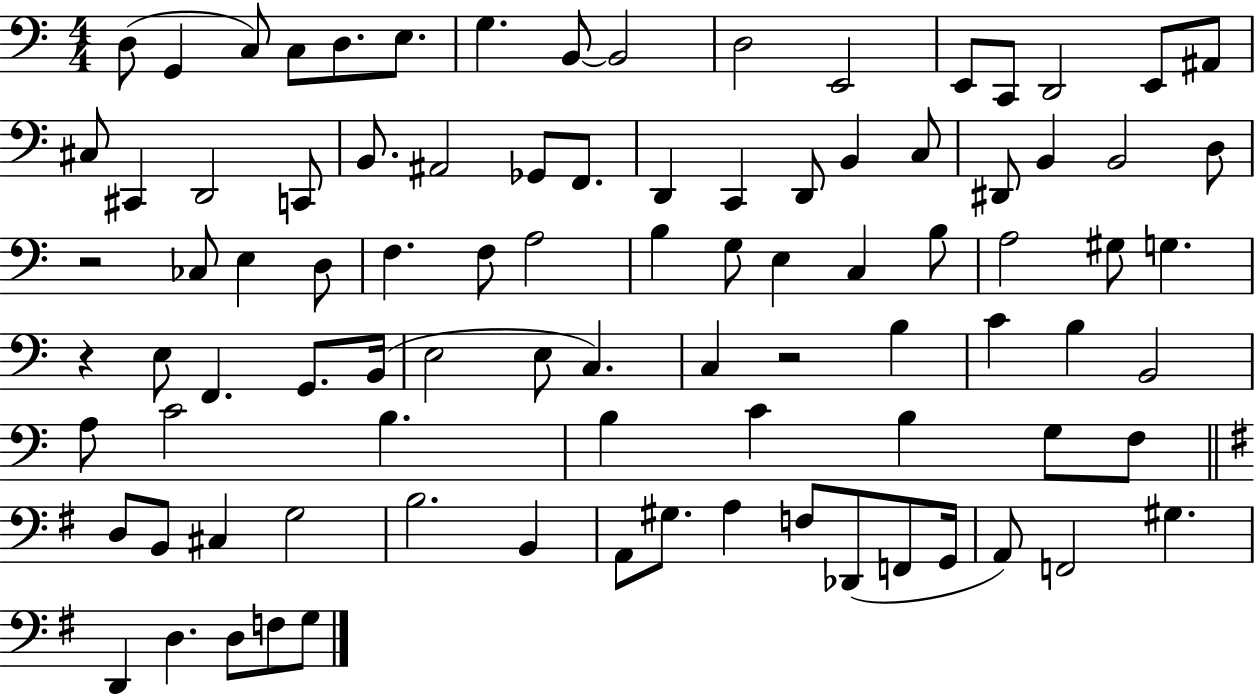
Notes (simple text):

D3/e G2/q C3/e C3/e D3/e. E3/e. G3/q. B2/e B2/h D3/h E2/h E2/e C2/e D2/h E2/e A#2/e C#3/e C#2/q D2/h C2/e B2/e. A#2/h Gb2/e F2/e. D2/q C2/q D2/e B2/q C3/e D#2/e B2/q B2/h D3/e R/h Cb3/e E3/q D3/e F3/q. F3/e A3/h B3/q G3/e E3/q C3/q B3/e A3/h G#3/e G3/q. R/q E3/e F2/q. G2/e. B2/s E3/h E3/e C3/q. C3/q R/h B3/q C4/q B3/q B2/h A3/e C4/h B3/q. B3/q C4/q B3/q G3/e F3/e D3/e B2/e C#3/q G3/h B3/h. B2/q A2/e G#3/e. A3/q F3/e Db2/e F2/e G2/s A2/e F2/h G#3/q. D2/q D3/q. D3/e F3/e G3/e